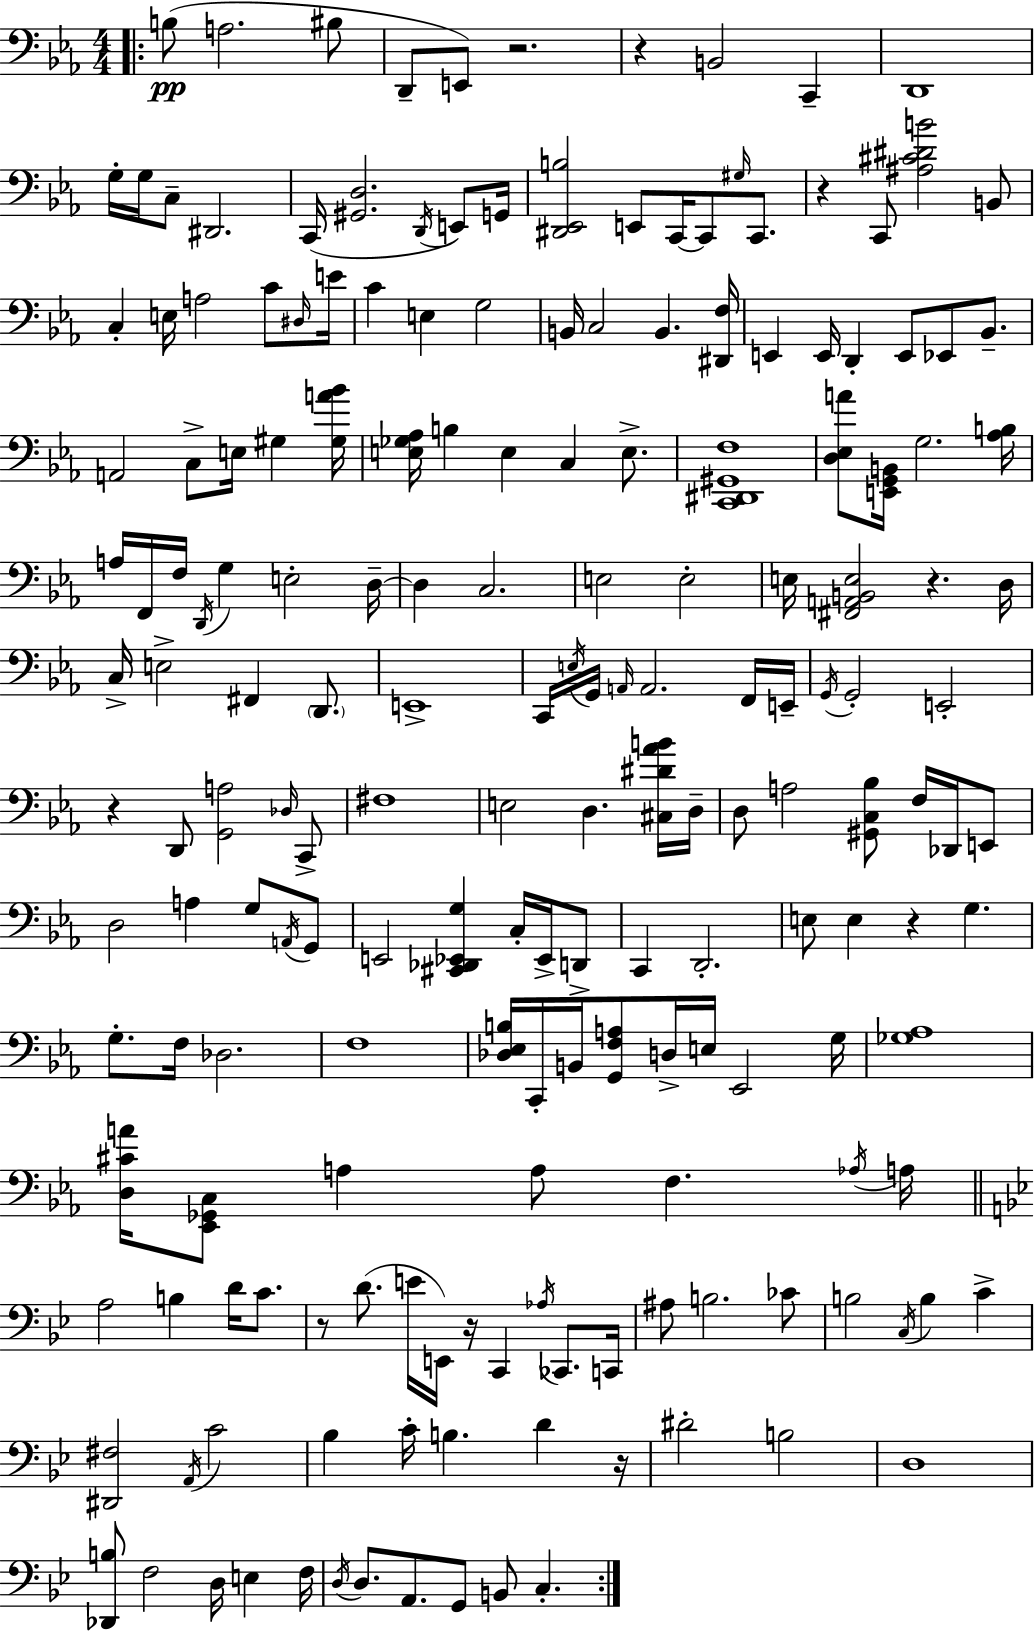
B3/e A3/h. B#3/e D2/e E2/e R/h. R/q B2/h C2/q D2/w G3/s G3/s C3/e D#2/h. C2/s [G#2,D3]/h. {D2/s} E2/e G2/s [D#2,Eb2,B3]/h E2/e C2/s C2/e {G#3/s} C2/e. R/q C2/e [A#3,C#4,D#4,B4]/h B2/e C3/q E3/s A3/h C4/e {D#3/s} E4/s C4/q E3/q G3/h B2/s C3/h B2/q. [D#2,F3]/s E2/q E2/s D2/q E2/e Eb2/e Bb2/e. A2/h C3/e E3/s G#3/q [G#3,A4,Bb4]/s [E3,Gb3,Ab3]/s B3/q E3/q C3/q E3/e. [C2,D#2,G#2,F3]/w [D3,Eb3,A4]/e [E2,G2,B2]/s G3/h. [Ab3,B3]/s A3/s F2/s F3/s {D2/s} G3/q E3/h D3/s D3/q C3/h. E3/h E3/h E3/s [F#2,A2,B2,E3]/h R/q. D3/s C3/s E3/h F#2/q D2/e. E2/w C2/s {E3/s} G2/s {A2/s} A2/h. F2/s E2/s {G2/s} G2/h E2/h R/q D2/e [G2,A3]/h {Db3/s} C2/e F#3/w E3/h D3/q. [C#3,D#4,Ab4,B4]/s D3/s D3/e A3/h [G#2,C3,Bb3]/e F3/s Db2/s E2/e D3/h A3/q G3/e {A2/s} G2/e E2/h [C#2,Db2,Eb2,G3]/q C3/s Eb2/s D2/e C2/q D2/h. E3/e E3/q R/q G3/q. G3/e. F3/s Db3/h. F3/w [Db3,Eb3,B3]/s C2/s B2/s [G2,F3,A3]/e D3/s E3/s Eb2/h G3/s [Gb3,Ab3]/w [D3,C#4,A4]/s [Eb2,Gb2,C3]/e A3/q A3/e F3/q. {Ab3/s} A3/s A3/h B3/q D4/s C4/e. R/e D4/e. E4/s E2/s R/s C2/q {Ab3/s} Cb2/e. C2/s A#3/e B3/h. Cb4/e B3/h {C3/s} B3/q C4/q [D#2,F#3]/h {A2/s} C4/h Bb3/q C4/s B3/q. D4/q R/s D#4/h B3/h D3/w [Db2,B3]/e F3/h D3/s E3/q F3/s {D3/s} D3/e. A2/e. G2/e B2/e C3/q.